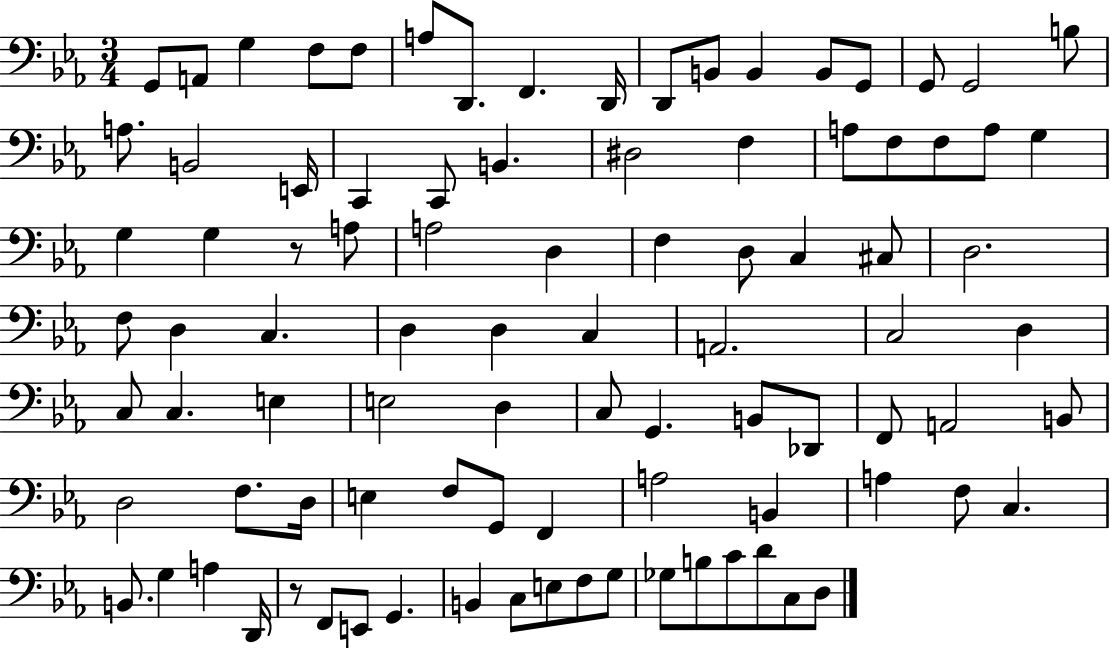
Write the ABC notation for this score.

X:1
T:
M:3/4
L:1/8
K:Eb clef=bass
G,, =A,, G,2 F, F, | =A, D,,3/2 F,,3 D,,/2 | D,, =B,, =B,,2 =B,, G,, | G,, G,,4 =B, |
=A,3/2 =B,,4 =E,,/2 | C,,2 C,, =B,,3 | ^D,4 F,2 | =A, F, F, =A, G,2 |
G,2 G,2 z =A, | =A,4 D,2 | F,2 D, C,2 ^C, | D,6 |
F, D,2 C,3 | D,2 D,2 C,2 | =A,,6 | C,4 D,2 |
C, C,3 =E,2 | =E,4 D,2 | C, G,,3 =B,, _D,, | F,, =A,,4 =B,, |
D,4 F,3/2 D,/2 | =E,2 F, G,, F,,2 | =A,4 =B,,2 | =A,2 F, C,3 |
=B,,3/2 G,2 =A,2 D,,/2 | z F,, =E,, G,,3 | =B,,2 C, =E, F, G, | _G, =B, C D C, D, |]